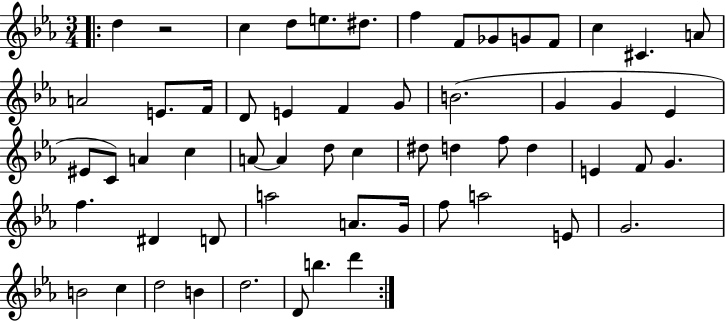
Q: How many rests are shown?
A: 1